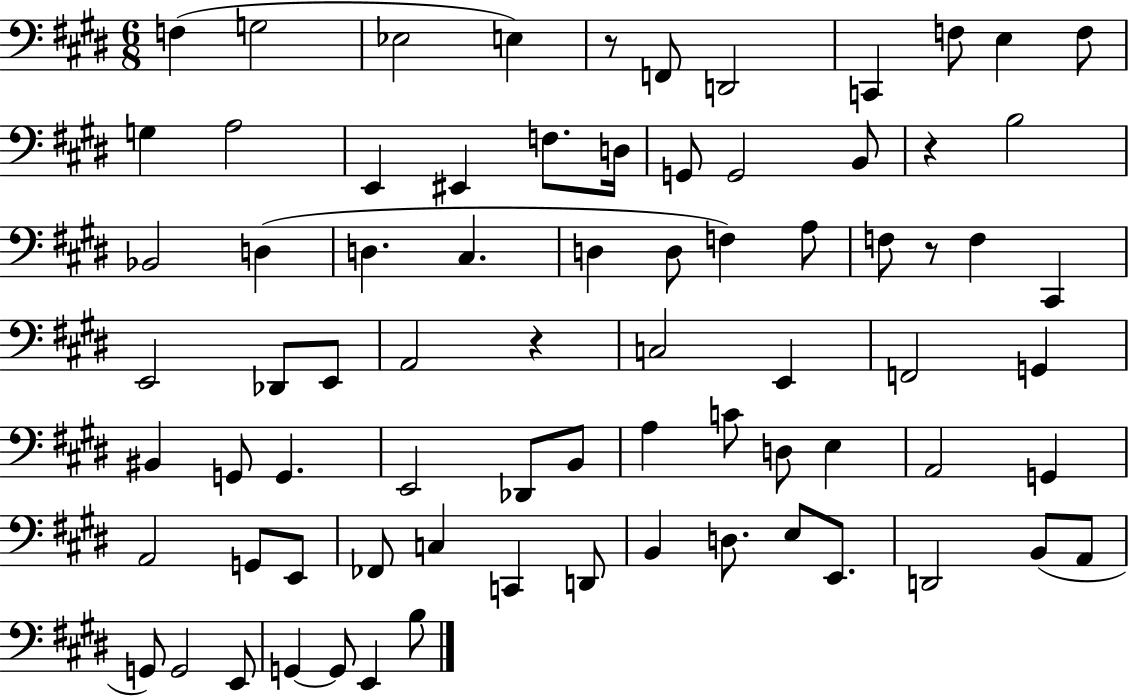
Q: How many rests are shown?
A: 4